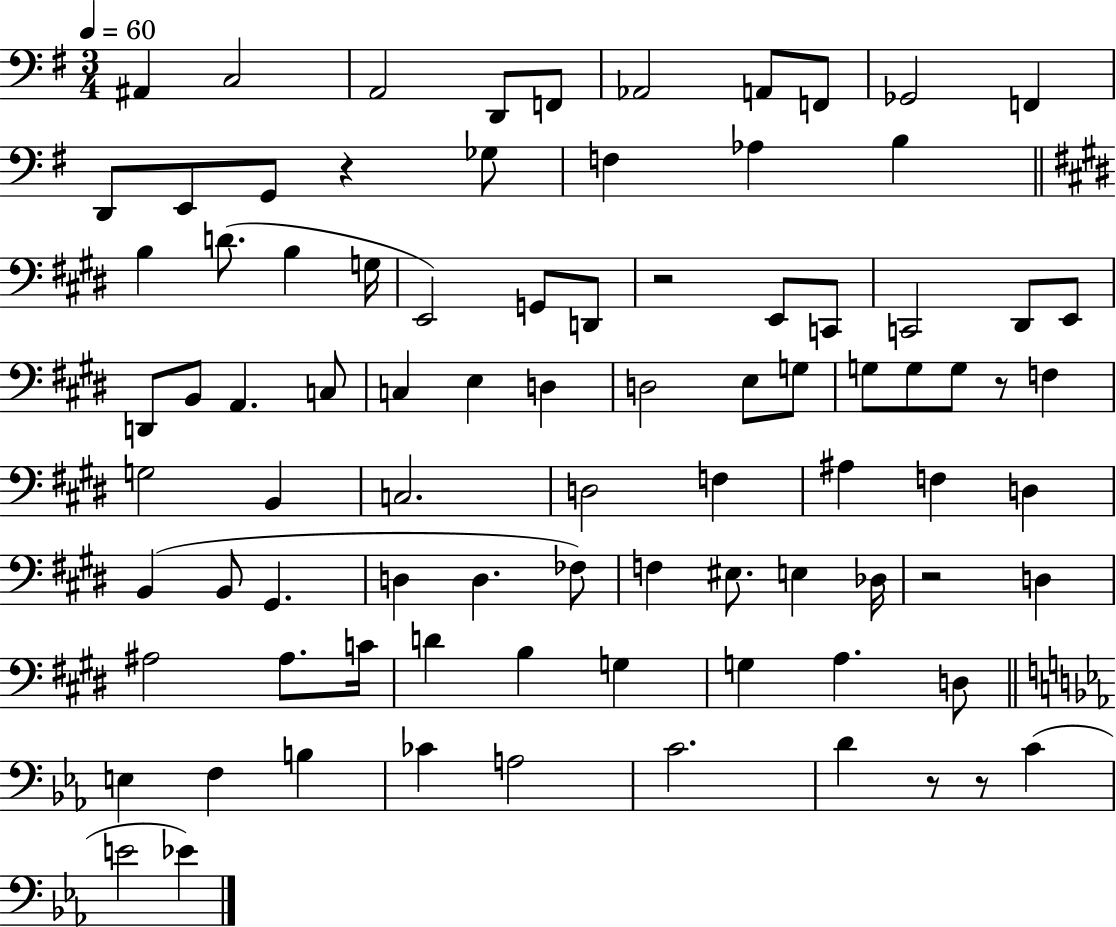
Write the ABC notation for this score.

X:1
T:
M:3/4
L:1/8
Q:1/4=60
K:G clef=bass
^A,,2 C,4 | A,,4 D,, =F,, | _A,,4 =A,, =F,, | _G,,4 =F,,2 |
D,, E,, G,, z2 _G, | =F,2 _A,2 B,2 ||
K:E clef=bass
B,2 (=D3/2 B,2 =G,/2 | E,,4) =G,, =D,, | z4 E,, =C,, | =C,,4 D,, E,, |
=D,, B,, A,,3 =C, | =C,2 E,2 =D,2 | =D,4 E, =G, | =G, =G, =G, z =F,2 |
=G,4 B,,2 | =C,6 | =D,4 =F,2 | ^A,2 =F,2 =D,2 |
(B,,2 B,, G,,3 | =D,2 =D,3 _F,) | =F,2 ^E,3/2 =E,2 _D,/2 | z4 =D,2 |
^A,4 ^A,3/2 =C/2 | =D2 B,2 =G,2 | =G,2 A,3 =D, ||
K:Eb clef=bass
=E,2 F,2 =B,2 | _C2 =A,4 | C6 | D2 z z (C2 |
=E4 _E2) |]